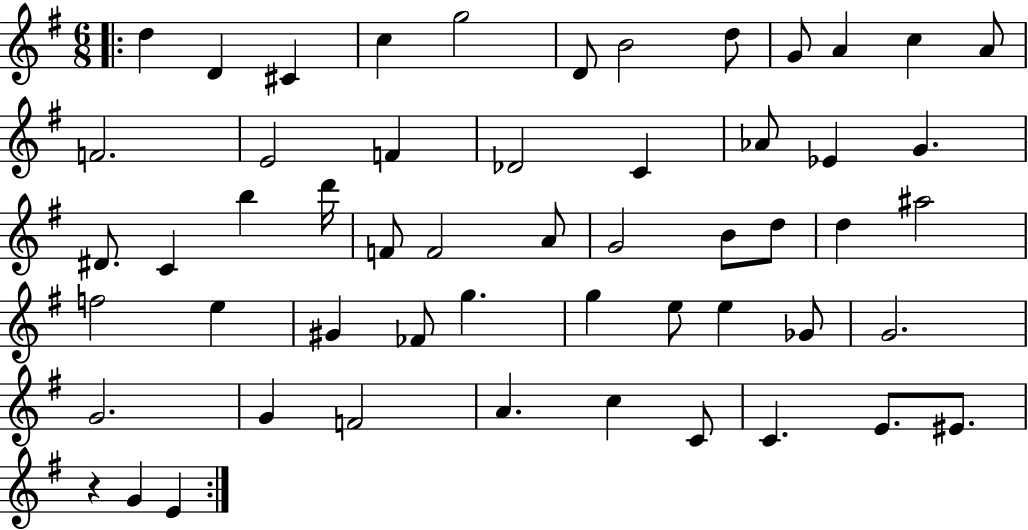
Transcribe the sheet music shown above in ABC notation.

X:1
T:
M:6/8
L:1/8
K:G
|: d2 D2 ^C2 | c2 g4 | D B4 d | G A2 c2 A |
=F6 | E4 =F2 | _D4 C2 | _A _E2 G3 |
^D3/2 C2 b2 =d'/2 | =F =F4 A | G4 B d | d2 ^a4 |
=f4 e2 | ^G2 _F =g3 | g2 e e2 _G | G6 |
G6 | G2 =F4 | A3 c2 C | C3 E3/2 ^E3/2 |
z2 G2 E2 :|